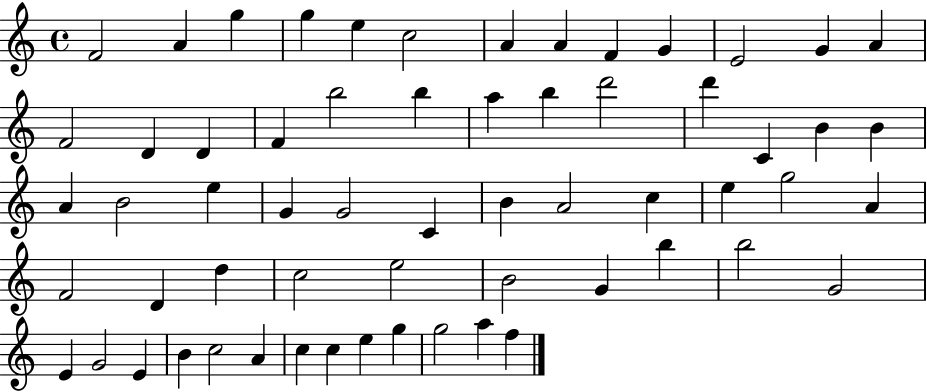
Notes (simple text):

F4/h A4/q G5/q G5/q E5/q C5/h A4/q A4/q F4/q G4/q E4/h G4/q A4/q F4/h D4/q D4/q F4/q B5/h B5/q A5/q B5/q D6/h D6/q C4/q B4/q B4/q A4/q B4/h E5/q G4/q G4/h C4/q B4/q A4/h C5/q E5/q G5/h A4/q F4/h D4/q D5/q C5/h E5/h B4/h G4/q B5/q B5/h G4/h E4/q G4/h E4/q B4/q C5/h A4/q C5/q C5/q E5/q G5/q G5/h A5/q F5/q